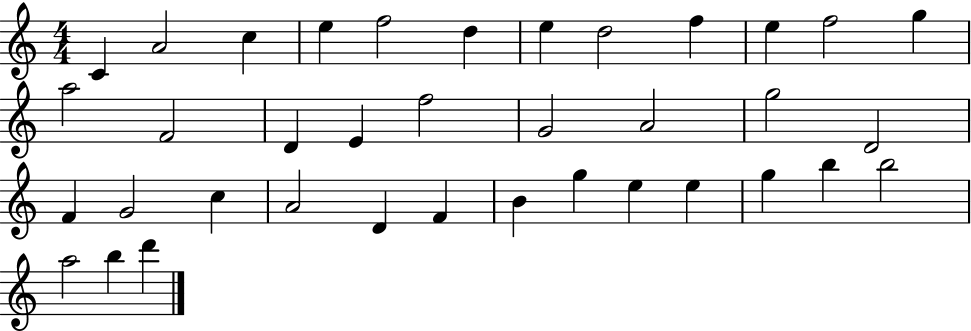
{
  \clef treble
  \numericTimeSignature
  \time 4/4
  \key c \major
  c'4 a'2 c''4 | e''4 f''2 d''4 | e''4 d''2 f''4 | e''4 f''2 g''4 | \break a''2 f'2 | d'4 e'4 f''2 | g'2 a'2 | g''2 d'2 | \break f'4 g'2 c''4 | a'2 d'4 f'4 | b'4 g''4 e''4 e''4 | g''4 b''4 b''2 | \break a''2 b''4 d'''4 | \bar "|."
}